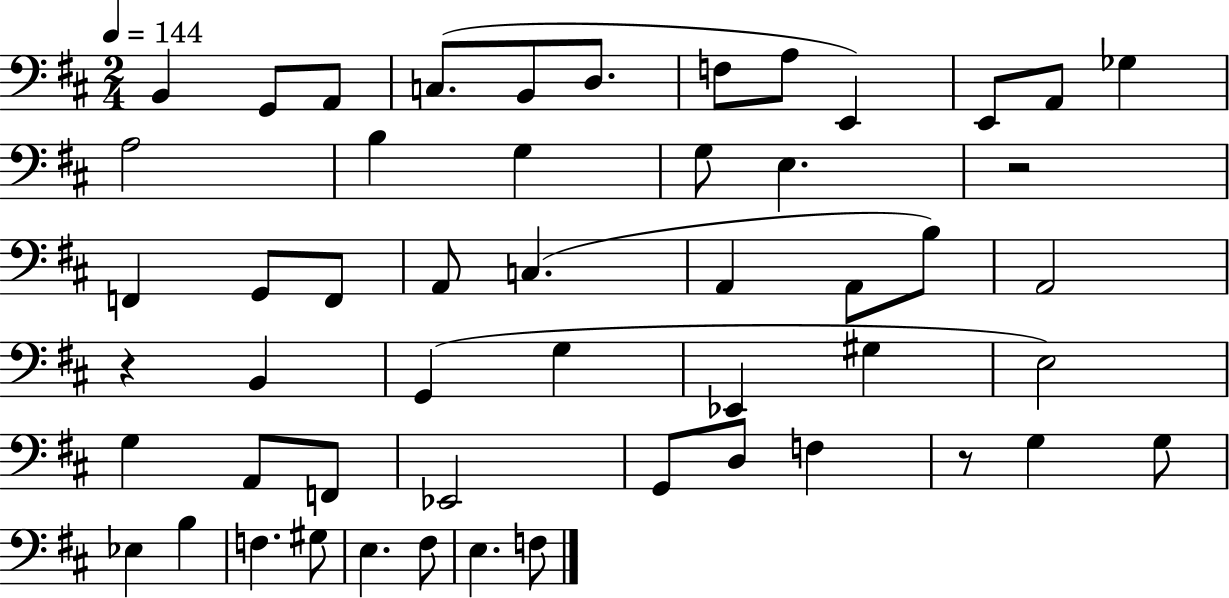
{
  \clef bass
  \numericTimeSignature
  \time 2/4
  \key d \major
  \tempo 4 = 144
  b,4 g,8 a,8 | c8.( b,8 d8. | f8 a8 e,4) | e,8 a,8 ges4 | \break a2 | b4 g4 | g8 e4. | r2 | \break f,4 g,8 f,8 | a,8 c4.( | a,4 a,8 b8) | a,2 | \break r4 b,4 | g,4( g4 | ees,4 gis4 | e2) | \break g4 a,8 f,8 | ees,2 | g,8 d8 f4 | r8 g4 g8 | \break ees4 b4 | f4. gis8 | e4. fis8 | e4. f8 | \break \bar "|."
}